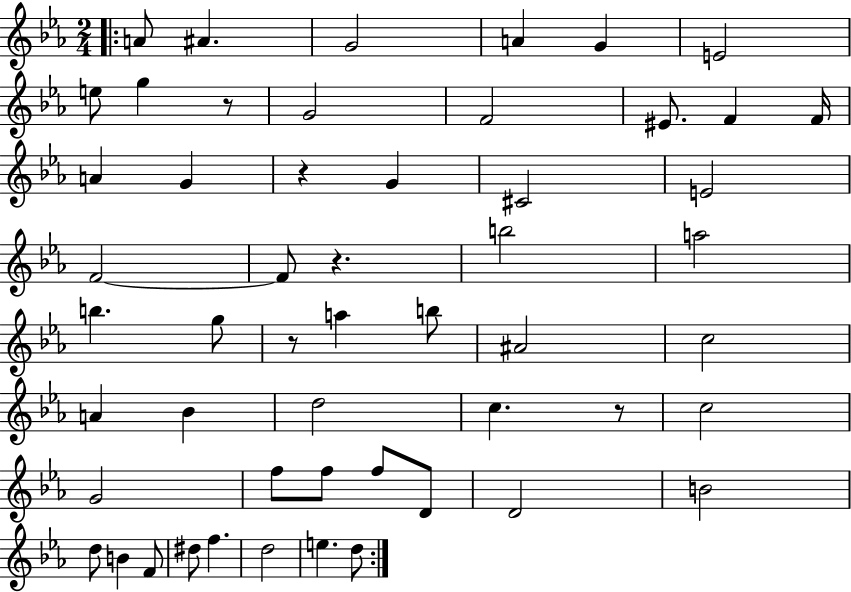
{
  \clef treble
  \numericTimeSignature
  \time 2/4
  \key ees \major
  \repeat volta 2 { \bar ".|:" a'8 ais'4. | g'2 | a'4 g'4 | e'2 | \break e''8 g''4 r8 | g'2 | f'2 | eis'8. f'4 f'16 | \break a'4 g'4 | r4 g'4 | cis'2 | e'2 | \break f'2~ | f'8 r4. | b''2 | a''2 | \break b''4. g''8 | r8 a''4 b''8 | ais'2 | c''2 | \break a'4 bes'4 | d''2 | c''4. r8 | c''2 | \break g'2 | f''8 f''8 f''8 d'8 | d'2 | b'2 | \break d''8 b'4 f'8 | dis''8 f''4. | d''2 | e''4. d''8 | \break }
}